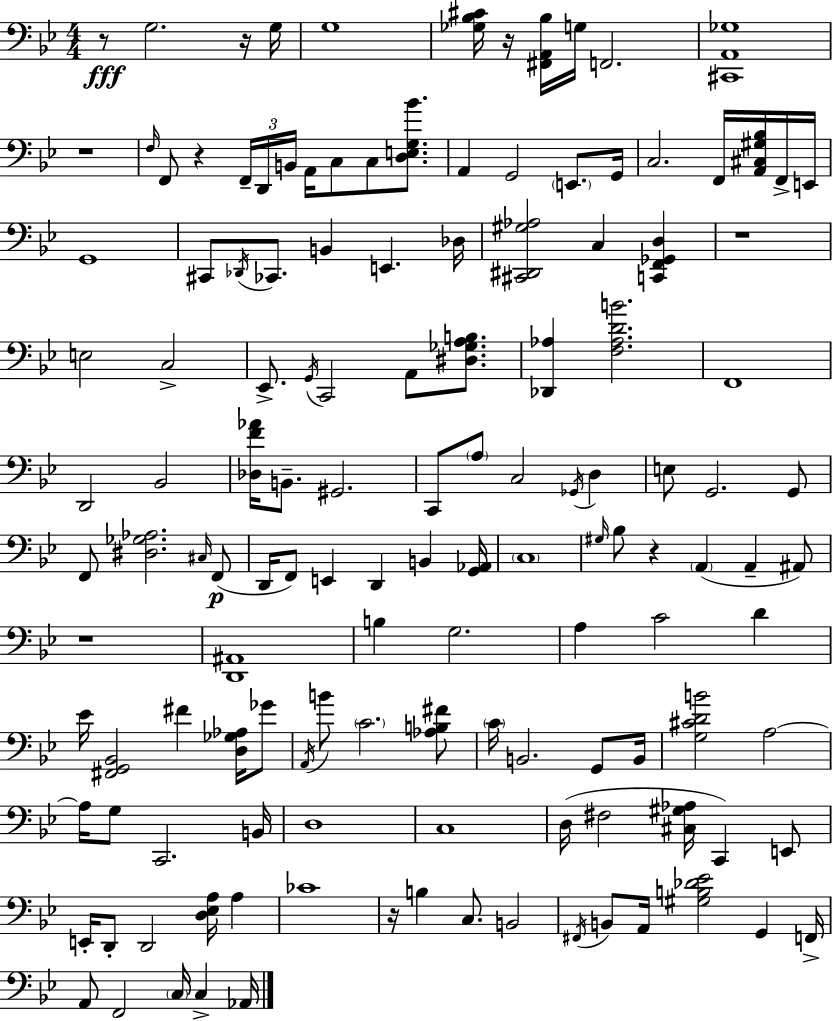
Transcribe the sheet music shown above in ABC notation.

X:1
T:
M:4/4
L:1/8
K:Bb clef=bass
!fff!z G,6 z/2 G,/2 | G,8 | [_G,B,^C]/2 z/2 [^F,,A,,B,]/2 =G,/2 =F,,6 | [^C,,A,,_G,]8 |
z8 | {F,/2} F,, z2 (3!tenuto!F,,/2 D,,/2 =B,,/2 A,,/2 C, C, [D,=E,G,_B]3/2 | A,,2 G,,4 =E,,3/2 G,,/2 | C,6 F,,/2 [A,,^C,^G,B,]/2 !accent!F,,/2 =E,,/2 |
G,,8 | ^C,, {/_D,,/2} _C,,3/2 =B,,2 =E,,3 _D,/2 | [^C,,^D,,^G,_A,]4 =C,2 [=C,,F,,_G,,=D,]2 | z8 |
=E,4 !accent!C,4 | !accent!E,,3/2 {/G,,/2} C,,4 A,, [^D,_G,A,=B,]3/2 | [_D,,_A,]2 [F,_A,=D=B]6 | F,,8 |
D,,4 B,,4 | [_D,F_A]/2 !tenuto!=B,,3/2 ^G,,6 | C,, A, C,4 {/_G,,/2} D,2 | =E, G,,6 G,, |
F,, [^D,_G,_A,]6 {^C,/2} (!p!F,, | D,,/2 F,,) =E,,2 D,,2 =B,,2 [G,,_A,,]/2 | C,8 | {^G,/2} B, z2 (A,,2 !tenuto!A,,2 ^A,,) |
z8 | [D,,^A,,]8 | =B,2 G,6 | A,2 C4 D2 |
E/2 [^F,,G,,B,,]4 ^F2 [D,_G,_A,]/2 _G | {/A,,/2} =B C6 [_A,=B,^F] | C/2 =B,,6 G,, =B,,/2 | [G,^CD=B]4 A,4- |
A,/2 G, C,,6 =B,,/2 | D,8 | C,8 | (D,/2 ^F,4 [^C,^G,_A,]/2 =C,,2) =E,, |
.=E,,/2 .D,, D,,4 [D,_E,A,]/2 A,2 | _C8 | z/2 =B,2 C,3/2 =B,,4 | {/^F,,/2} =B,, A,,/2 [^G,=B,_DE]4 =G,,2 !accent!=F,,/2 |
A,, F,,4 C,/2 !accent!C,2 _A,,/2 |]